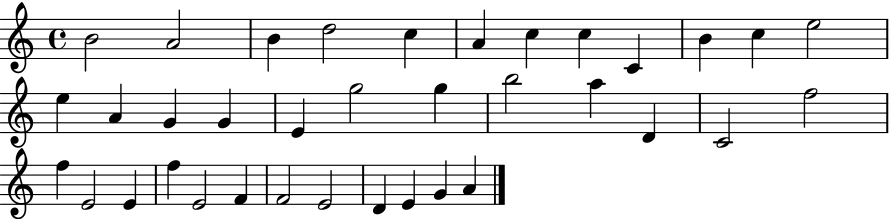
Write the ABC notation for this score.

X:1
T:
M:C
L:1/8
K:C
B4 A4 | B2 d4 c2 | A2 c2 c2 C2 | B2 c2 e4 |
e2 A2 G2 G2 | E2 g4 g2 | b4 a2 D2 | C4 f4 |
f2 E4 E2 | f2 E4 F2 | F4 E4 | D2 E2 G2 A2 |]